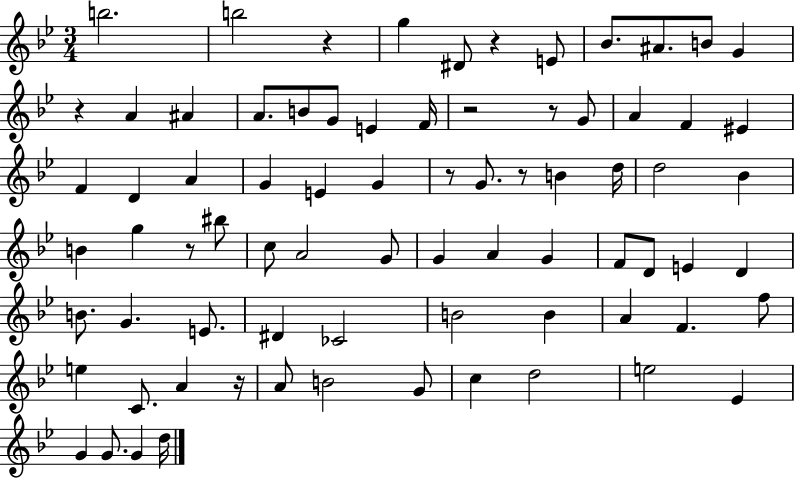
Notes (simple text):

B5/h. B5/h R/q G5/q D#4/e R/q E4/e Bb4/e. A#4/e. B4/e G4/q R/q A4/q A#4/q A4/e. B4/e G4/e E4/q F4/s R/h R/e G4/e A4/q F4/q E#4/q F4/q D4/q A4/q G4/q E4/q G4/q R/e G4/e. R/e B4/q D5/s D5/h Bb4/q B4/q G5/q R/e B#5/e C5/e A4/h G4/e G4/q A4/q G4/q F4/e D4/e E4/q D4/q B4/e. G4/q. E4/e. D#4/q Cb4/h B4/h B4/q A4/q F4/q. F5/e E5/q C4/e. A4/q R/s A4/e B4/h G4/e C5/q D5/h E5/h Eb4/q G4/q G4/e. G4/q D5/s